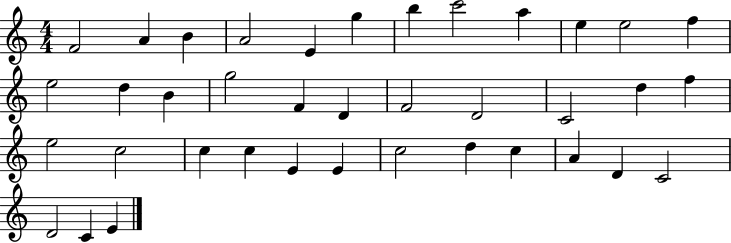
{
  \clef treble
  \numericTimeSignature
  \time 4/4
  \key c \major
  f'2 a'4 b'4 | a'2 e'4 g''4 | b''4 c'''2 a''4 | e''4 e''2 f''4 | \break e''2 d''4 b'4 | g''2 f'4 d'4 | f'2 d'2 | c'2 d''4 f''4 | \break e''2 c''2 | c''4 c''4 e'4 e'4 | c''2 d''4 c''4 | a'4 d'4 c'2 | \break d'2 c'4 e'4 | \bar "|."
}